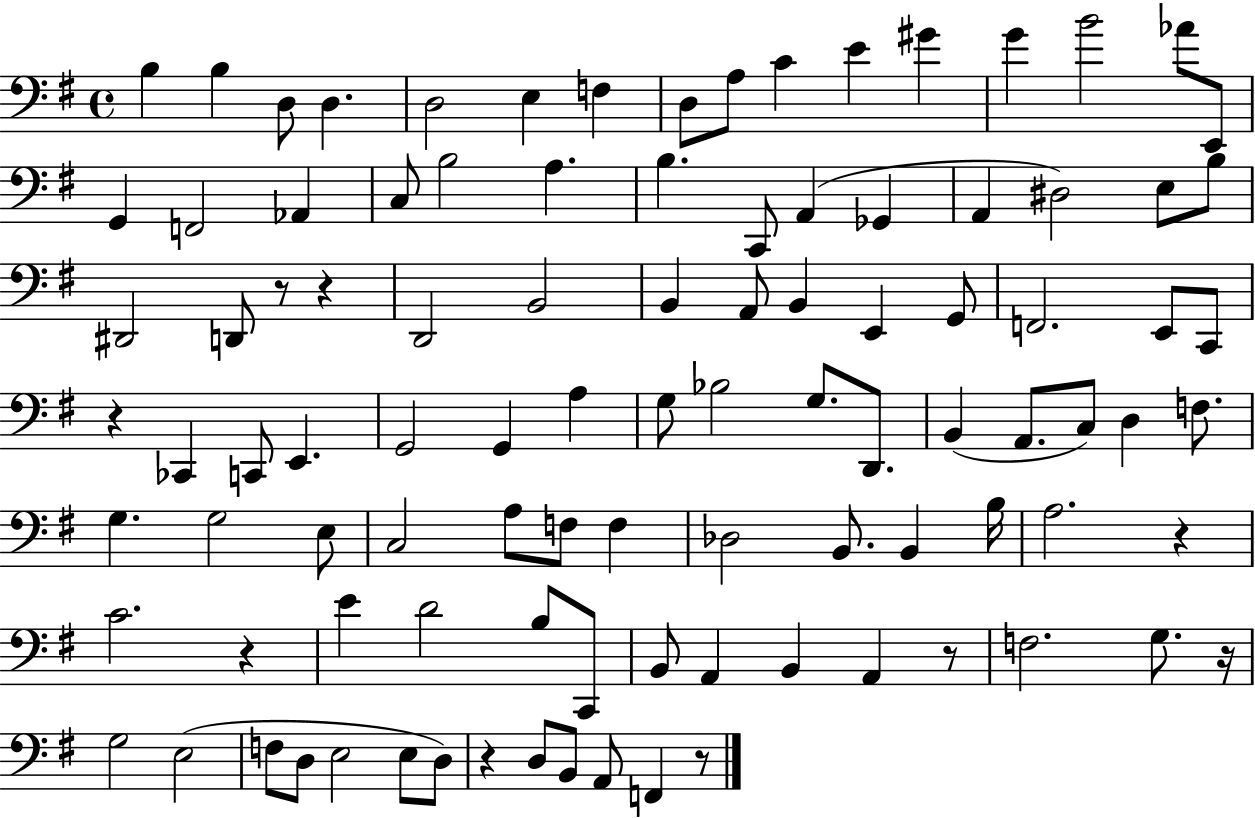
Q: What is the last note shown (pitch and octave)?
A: F2